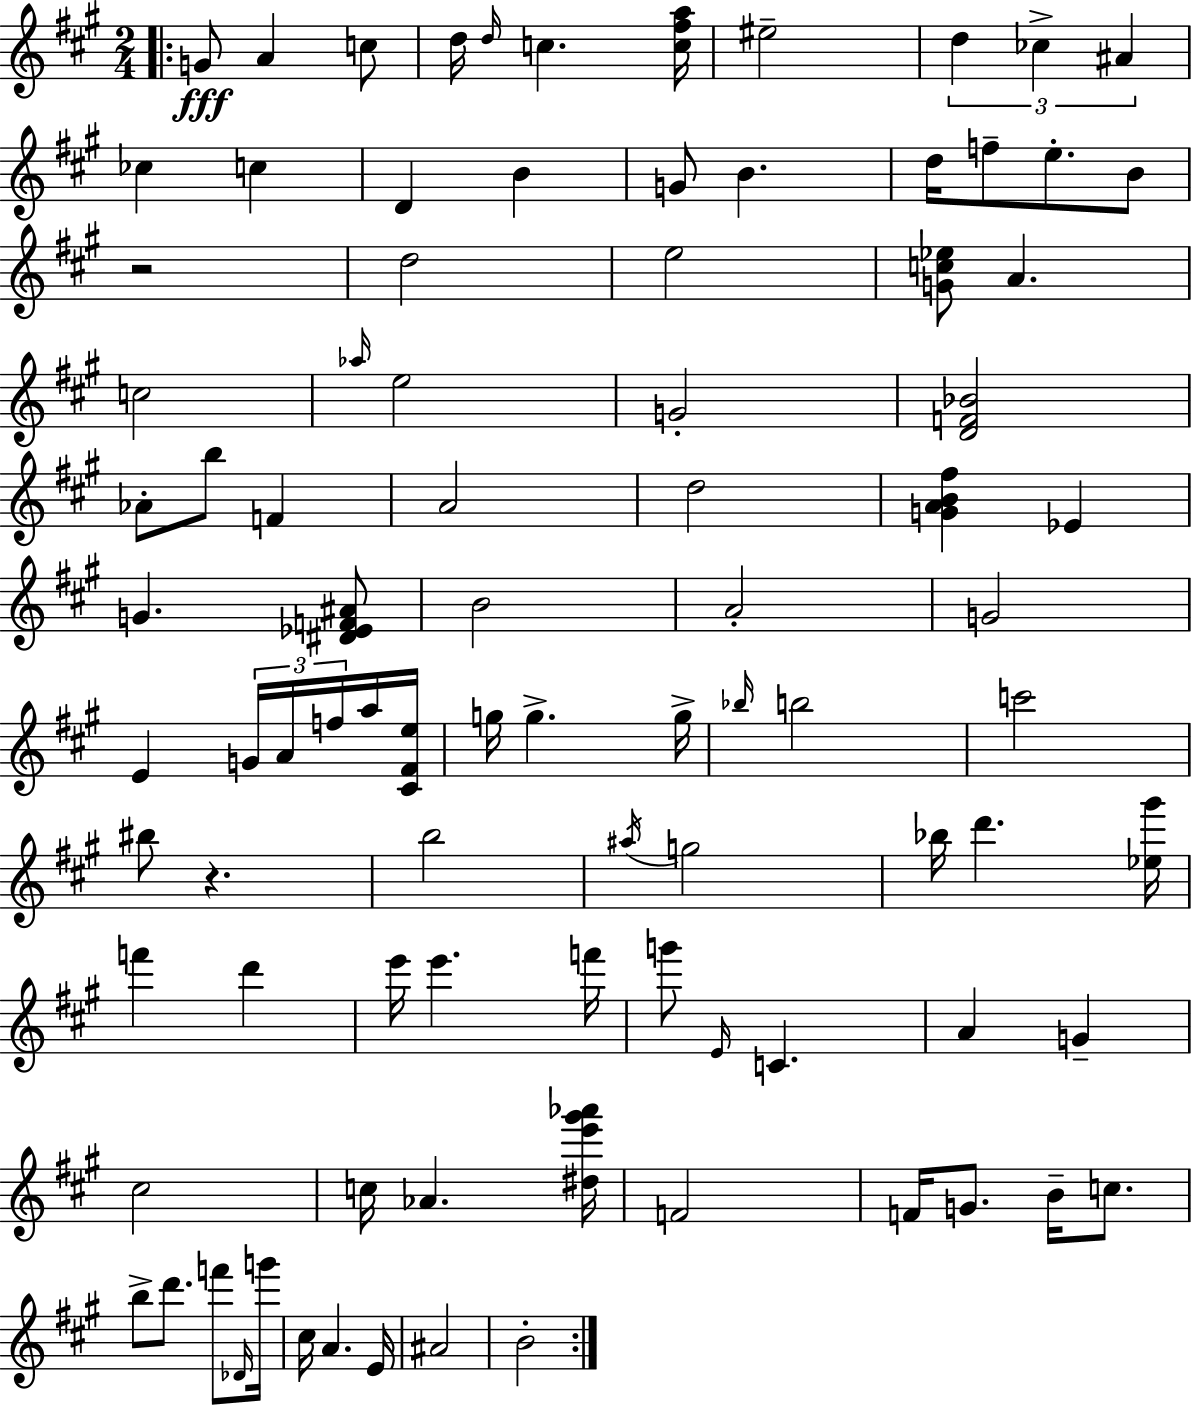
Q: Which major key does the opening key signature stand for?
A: A major